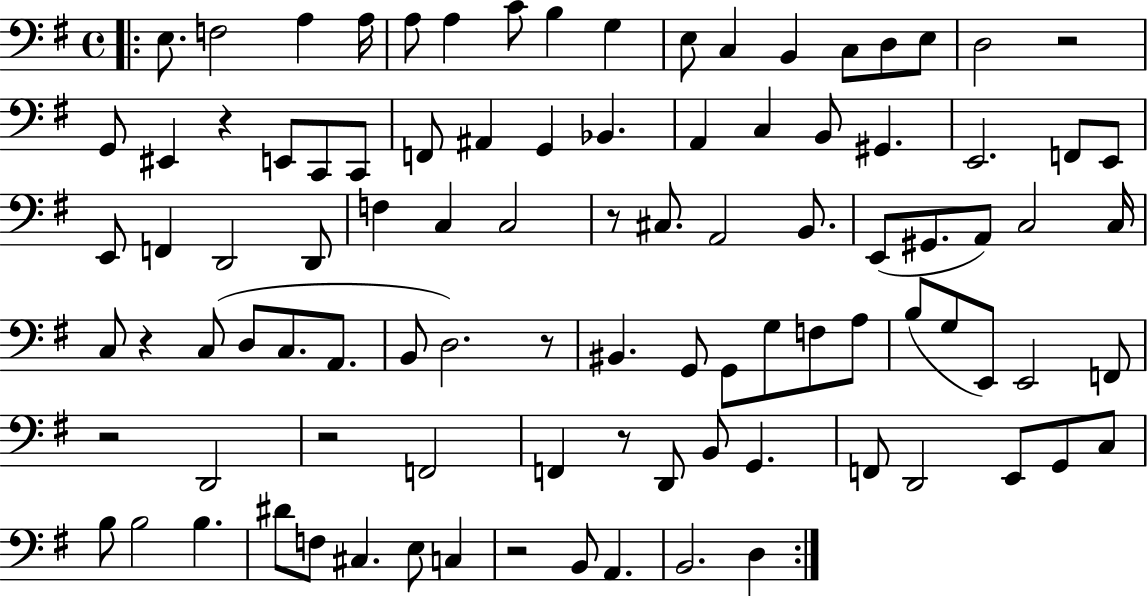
E3/e. F3/h A3/q A3/s A3/e A3/q C4/e B3/q G3/q E3/e C3/q B2/q C3/e D3/e E3/e D3/h R/h G2/e E#2/q R/q E2/e C2/e C2/e F2/e A#2/q G2/q Bb2/q. A2/q C3/q B2/e G#2/q. E2/h. F2/e E2/e E2/e F2/q D2/h D2/e F3/q C3/q C3/h R/e C#3/e. A2/h B2/e. E2/e G#2/e. A2/e C3/h C3/s C3/e R/q C3/e D3/e C3/e. A2/e. B2/e D3/h. R/e B#2/q. G2/e G2/e G3/e F3/e A3/e B3/e G3/e E2/e E2/h F2/e R/h D2/h R/h F2/h F2/q R/e D2/e B2/e G2/q. F2/e D2/h E2/e G2/e C3/e B3/e B3/h B3/q. D#4/e F3/e C#3/q. E3/e C3/q R/h B2/e A2/q. B2/h. D3/q